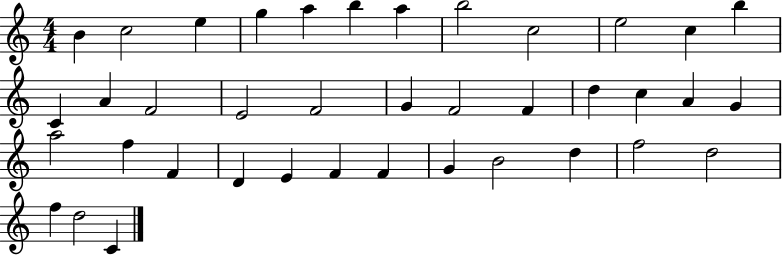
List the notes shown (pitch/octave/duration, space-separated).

B4/q C5/h E5/q G5/q A5/q B5/q A5/q B5/h C5/h E5/h C5/q B5/q C4/q A4/q F4/h E4/h F4/h G4/q F4/h F4/q D5/q C5/q A4/q G4/q A5/h F5/q F4/q D4/q E4/q F4/q F4/q G4/q B4/h D5/q F5/h D5/h F5/q D5/h C4/q